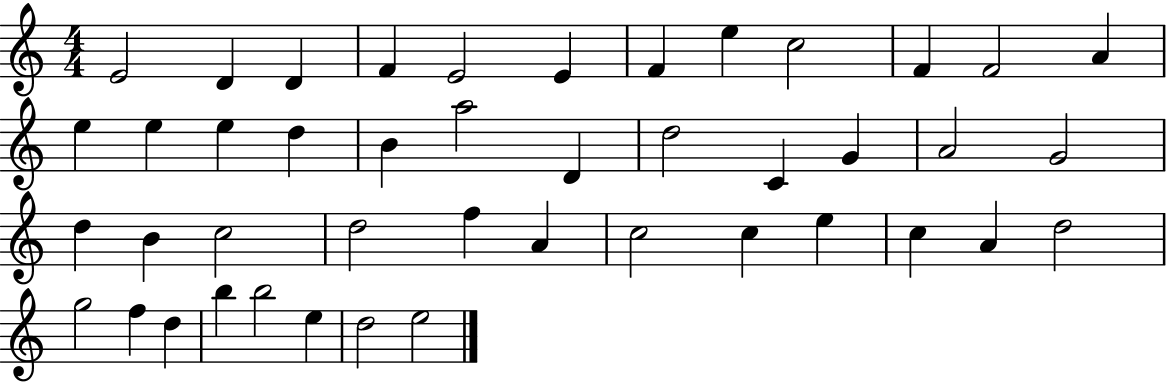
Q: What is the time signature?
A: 4/4